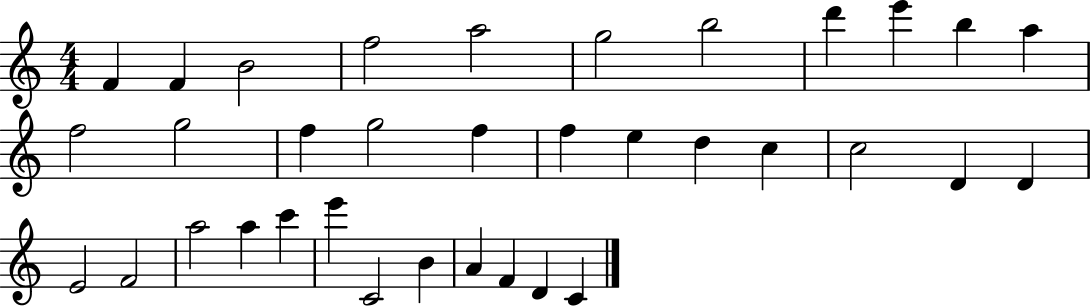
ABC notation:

X:1
T:
M:4/4
L:1/8
K:C
F2 F2 B4 | f4 a4 | g4 b4 | d'2 e'2 b2 a2 |
f4 g4 | f2 g4 f2 | f2 e2 d2 c2 | c4 D2 D2 |
E4 F4 | a4 a2 c'2 | e'2 C4 B2 | A2 F2 D2 C2 |]